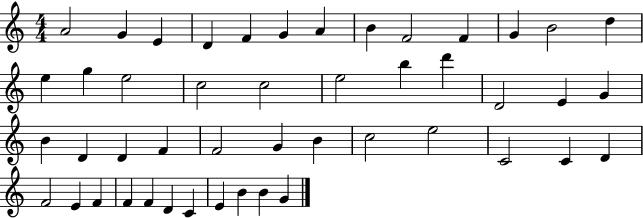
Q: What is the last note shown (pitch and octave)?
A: G4